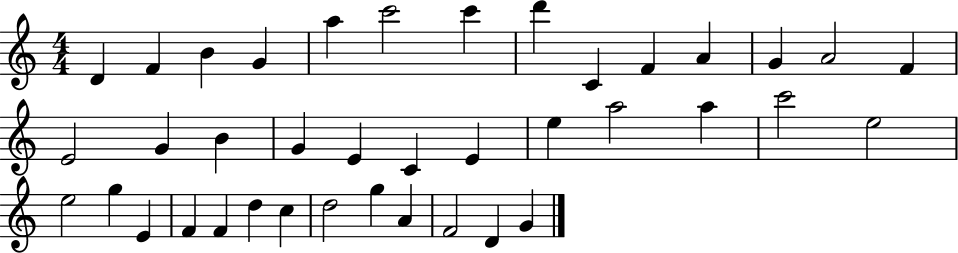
X:1
T:
M:4/4
L:1/8
K:C
D2 F2 B2 G2 | a2 c'4 c'2 | d'2 C2 F2 A2 | G2 A4 F2 |
E4 G2 B2 | G2 E2 C2 E2 | e2 a4 a2 | c'4 e4 |
e4 g2 E2 | F2 F2 d2 c2 | d4 g2 A2 | F4 D2 G2 |]